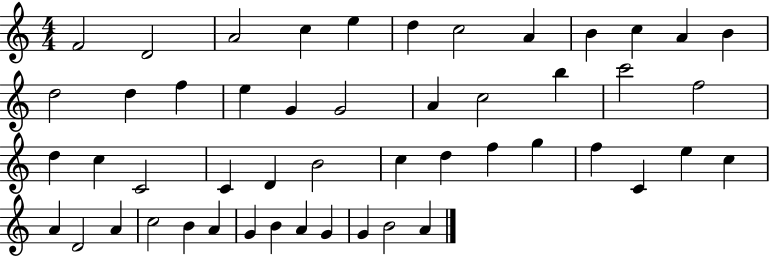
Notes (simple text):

F4/h D4/h A4/h C5/q E5/q D5/q C5/h A4/q B4/q C5/q A4/q B4/q D5/h D5/q F5/q E5/q G4/q G4/h A4/q C5/h B5/q C6/h F5/h D5/q C5/q C4/h C4/q D4/q B4/h C5/q D5/q F5/q G5/q F5/q C4/q E5/q C5/q A4/q D4/h A4/q C5/h B4/q A4/q G4/q B4/q A4/q G4/q G4/q B4/h A4/q